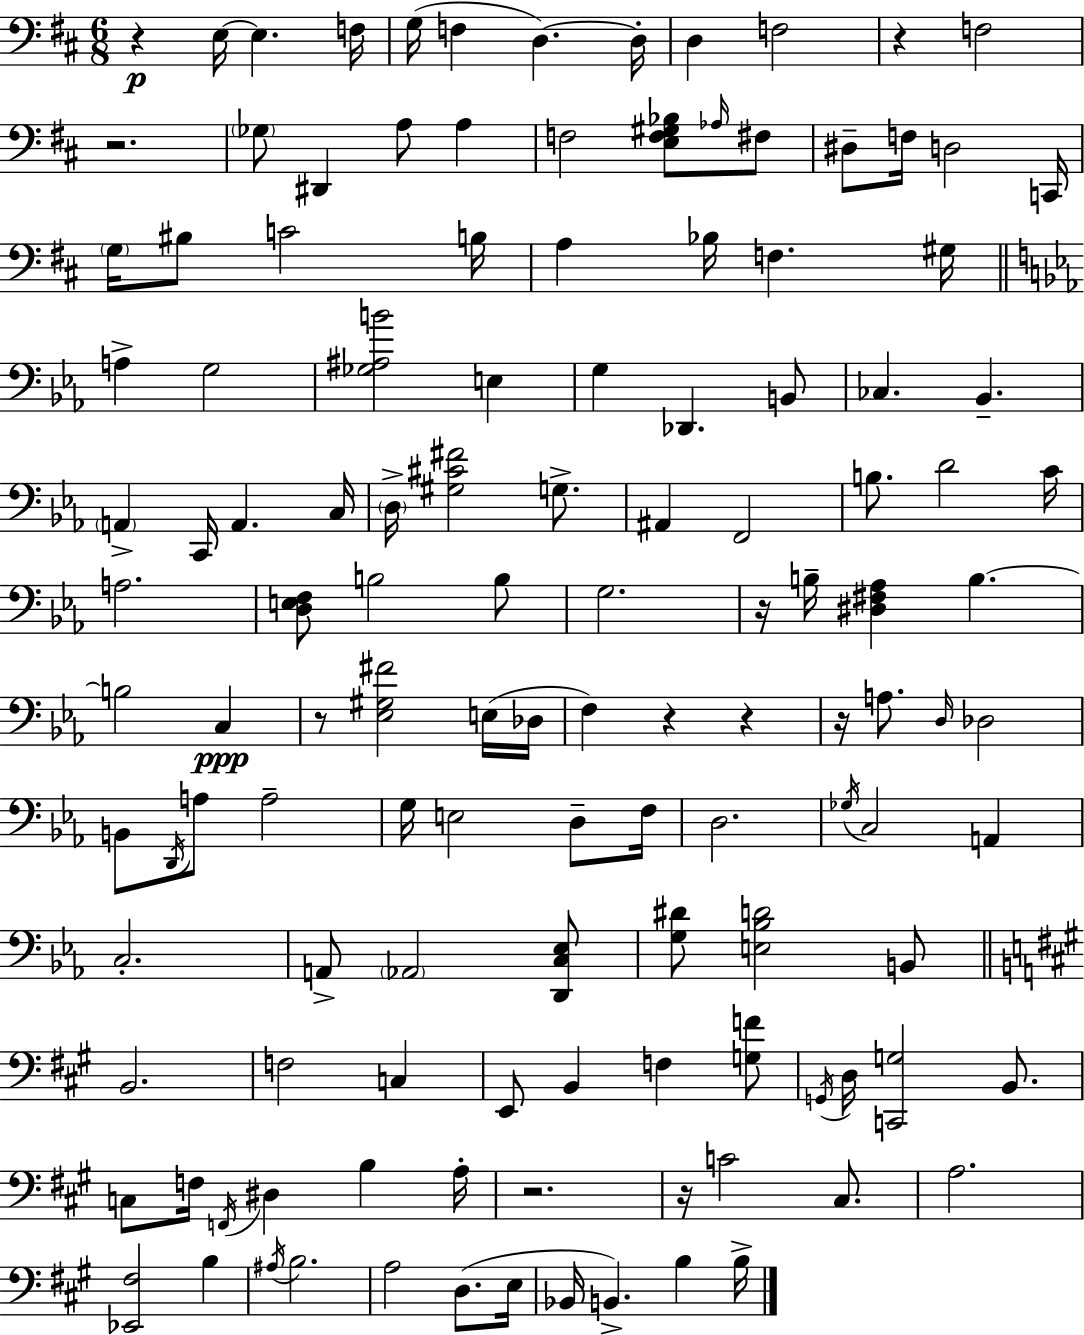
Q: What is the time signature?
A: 6/8